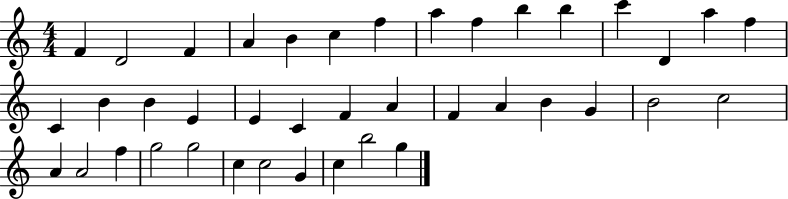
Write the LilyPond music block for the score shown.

{
  \clef treble
  \numericTimeSignature
  \time 4/4
  \key c \major
  f'4 d'2 f'4 | a'4 b'4 c''4 f''4 | a''4 f''4 b''4 b''4 | c'''4 d'4 a''4 f''4 | \break c'4 b'4 b'4 e'4 | e'4 c'4 f'4 a'4 | f'4 a'4 b'4 g'4 | b'2 c''2 | \break a'4 a'2 f''4 | g''2 g''2 | c''4 c''2 g'4 | c''4 b''2 g''4 | \break \bar "|."
}